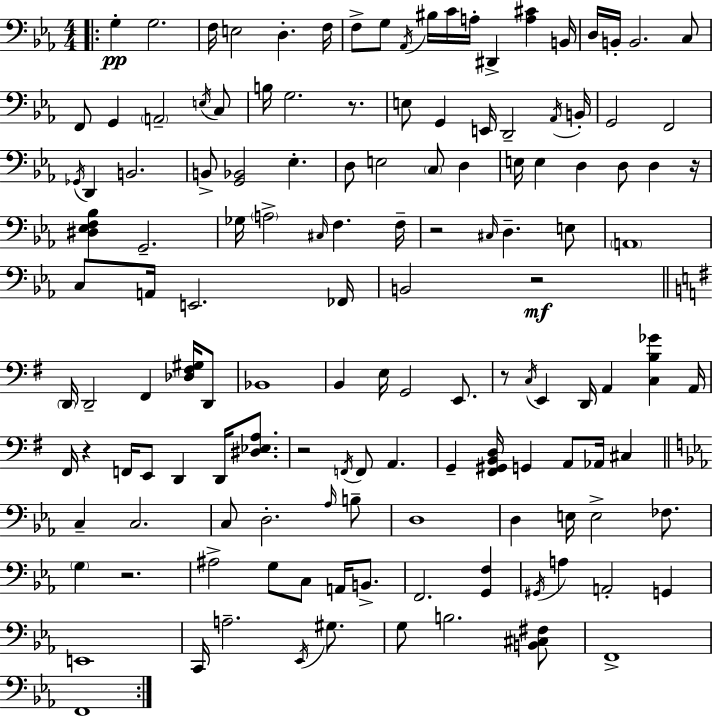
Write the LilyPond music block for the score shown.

{
  \clef bass
  \numericTimeSignature
  \time 4/4
  \key c \minor
  \repeat volta 2 { \bar ".|:" g4-.\pp g2. | f16 e2 d4.-. f16 | f8-> g8 \acciaccatura { aes,16 } bis16 c'16 a16-. dis,4-> <a cis'>4 b,16 | d16 b,16-. b,2. c8 | \break f,8 g,4 \parenthesize a,2-- \acciaccatura { e16 } c8 | b16 g2. r8. | e8 g,4 e,16 d,2-- \acciaccatura { aes,16 } b,16-. | g,2 f,2 | \break \acciaccatura { ges,16 } d,4 b,2. | b,8-> <g, bes,>2 ees4.-. | d8 e2 \parenthesize c8 d4 | e16 e4 d4 d8 d4 r16 | \break <dis ees f bes>4 g,2.-- | ges16 \parenthesize a2-> \grace { cis16 } f4. f16-- | r2 \grace { cis16 } d4.-- e8 | \parenthesize a,1 | \break c8 a,16 e,2. fes,16 | b,2 r2\mf | \bar "||" \break \key g \major \parenthesize d,16 d,2-- fis,4 <des fis gis>16 d,8 | bes,1 | b,4 e16 g,2 e,8. | r8 \acciaccatura { c16 } e,4 d,16 a,4 <c b ges'>4 a,16 | \break fis,16 r4 f,16 e,8 d,4 d,16 <dis ees a>8. | r2 \acciaccatura { f,16 } f,8 a,4. | g,4-- <fis, gis, b, d>16 g,4 a,8 aes,16 cis4 | \bar "||" \break \key c \minor c4-- c2. | c8 d2.-. \grace { aes16 } b8-- | d1 | d4 e16 e2-> fes8. | \break \parenthesize g4 r2. | ais2-> g8 c8 a,16 b,8.-> | f,2. <g, f>4 | \acciaccatura { gis,16 } a4 a,2-. g,4 | \break e,1 | c,16 a2.-- \acciaccatura { ees,16 } gis8. | g8 b2. <b, cis fis>8 | f,1-> | \break f,1 | }
}